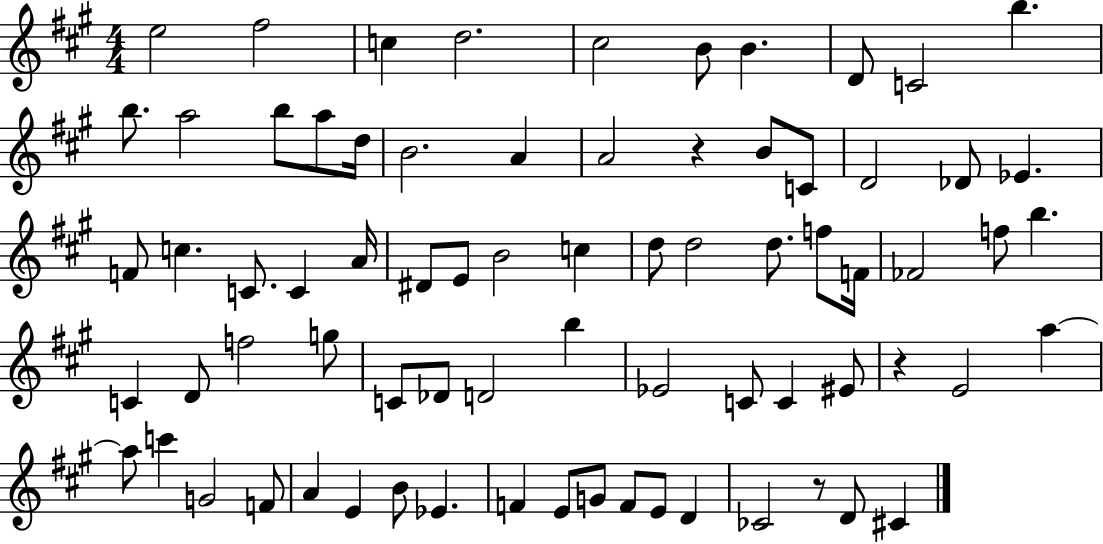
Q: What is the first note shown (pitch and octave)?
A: E5